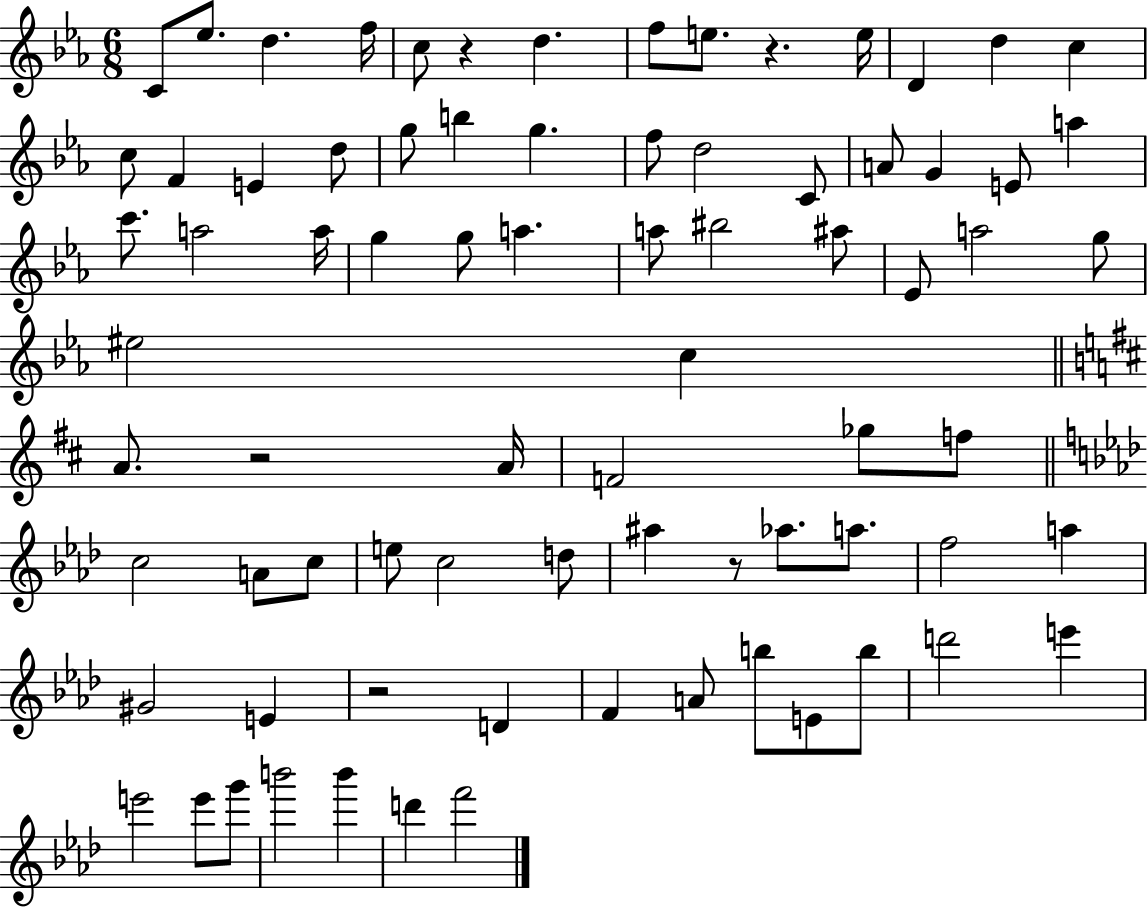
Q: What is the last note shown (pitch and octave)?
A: F6